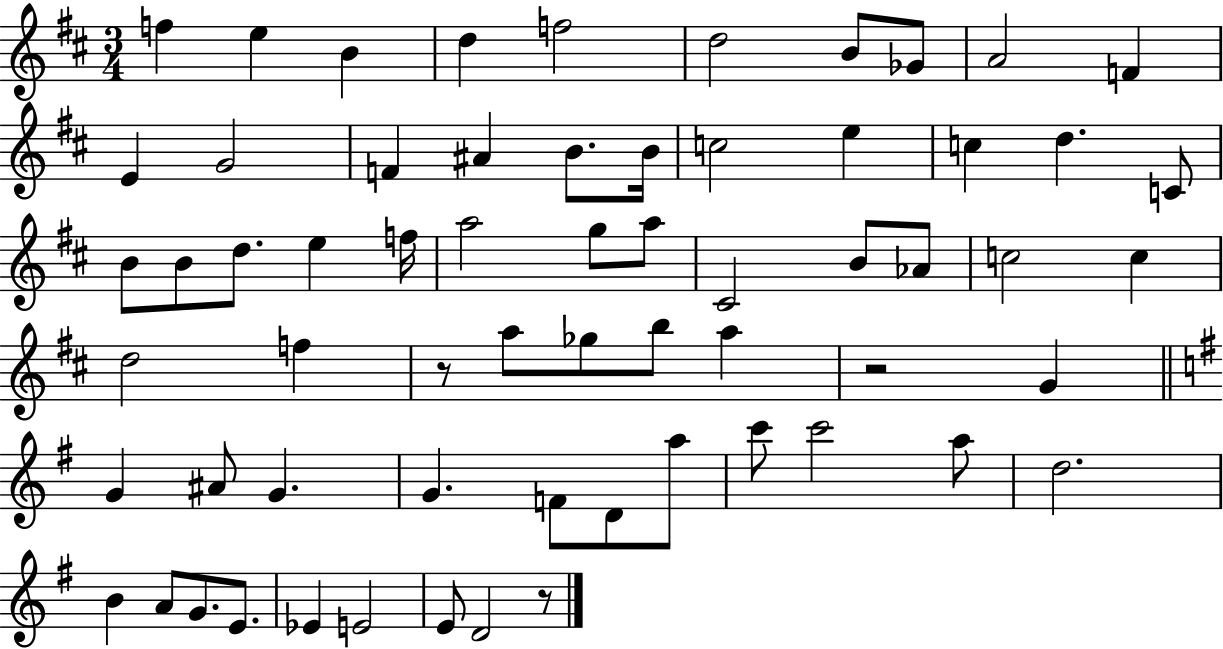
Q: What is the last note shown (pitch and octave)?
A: D4